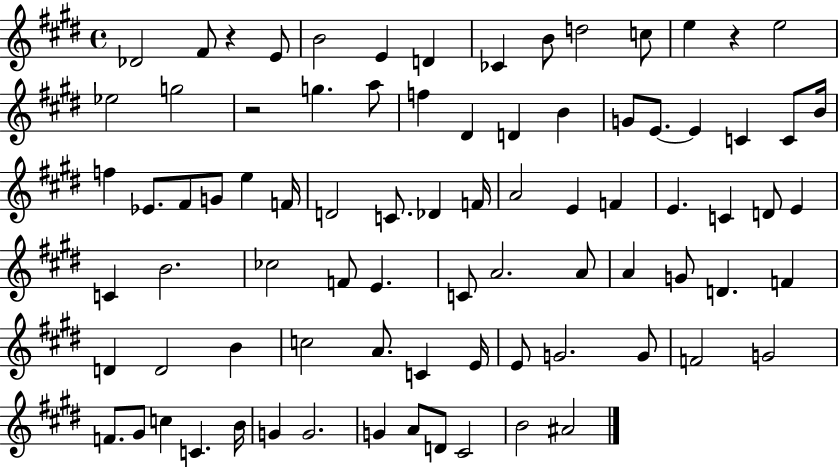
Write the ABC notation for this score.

X:1
T:
M:C
L:1/8
K:E
_D4 F z2 E | B4 E2 =D2 | _C2 B =d4 =c | e2 z2 e4 |
_e4 =g4 | z4 =g3 a | =f2 D2 =D2 B2 | =G E3/2- E2 =C2 =C B/2 |
=f2 _E3/2 ^F =G =e2 =F/2 | =D4 =C3/2 _D2 =F/2 | A4 E2 =F2 | E3 =C2 =D E2 |
=C2 B6 | _c4 =F E3 | =C A6 A | A2 =G =D3 =F2 |
=D2 =D4 B2 | =c4 A3/2 =C2 E/2 | E =G6 =G | =F4 =G4 |
=F3/2 G =c2 =C3 B/2 | =G2 =G6 | =G2 A =D C4 | B4 ^A4 |]